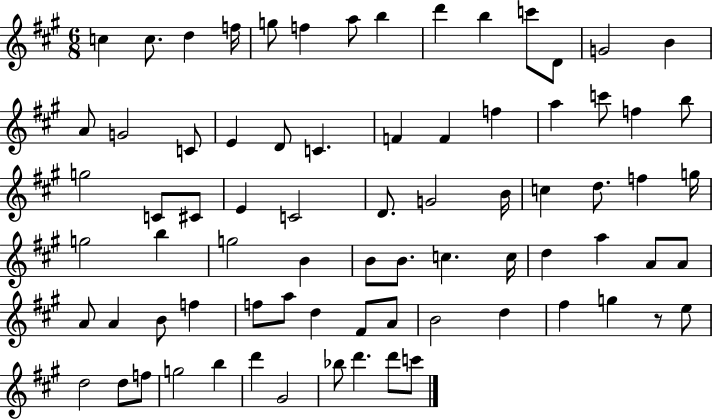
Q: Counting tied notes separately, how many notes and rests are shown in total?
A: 77